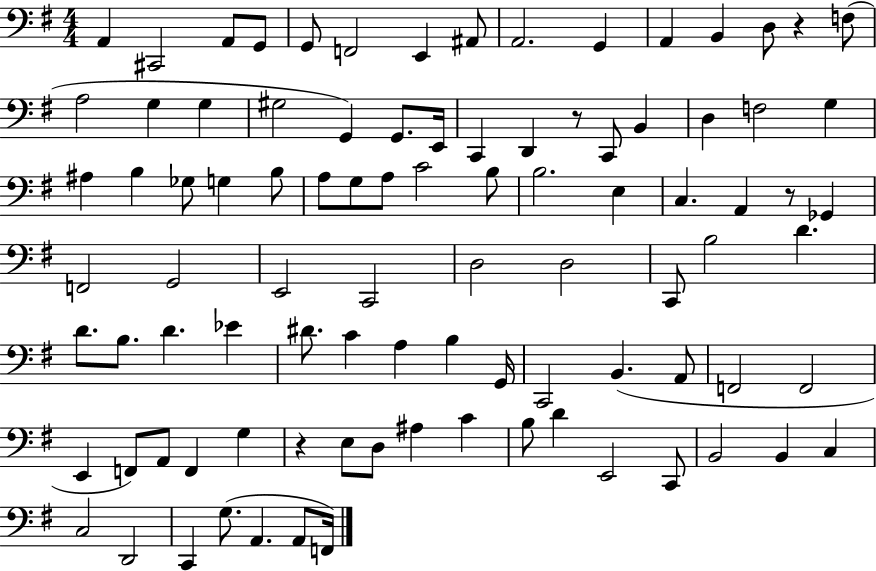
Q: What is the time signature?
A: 4/4